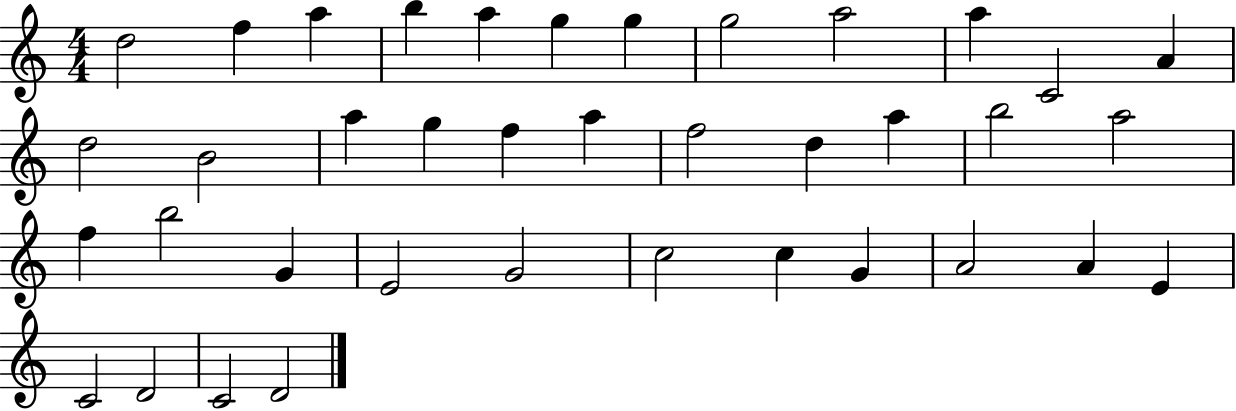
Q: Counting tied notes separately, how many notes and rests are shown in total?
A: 38